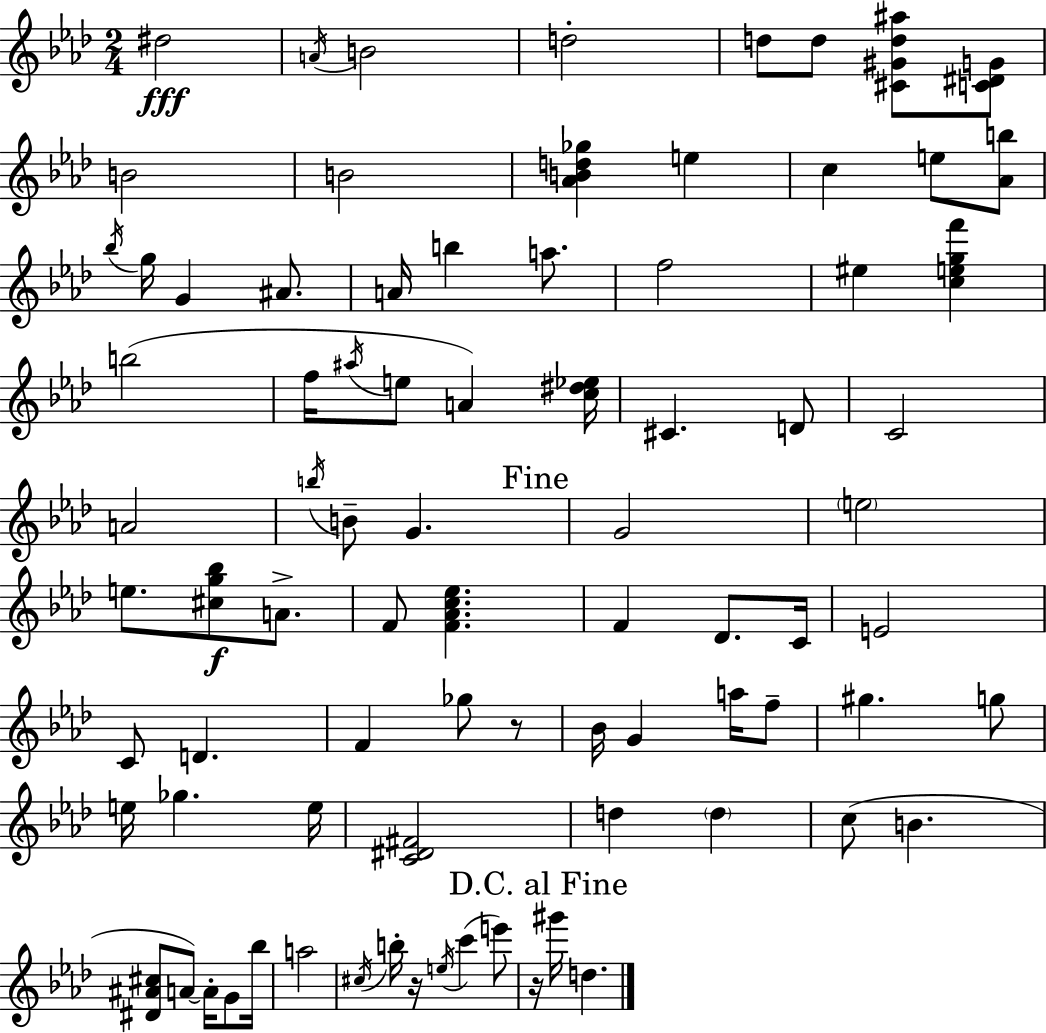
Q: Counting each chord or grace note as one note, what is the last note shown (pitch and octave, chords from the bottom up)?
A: D5